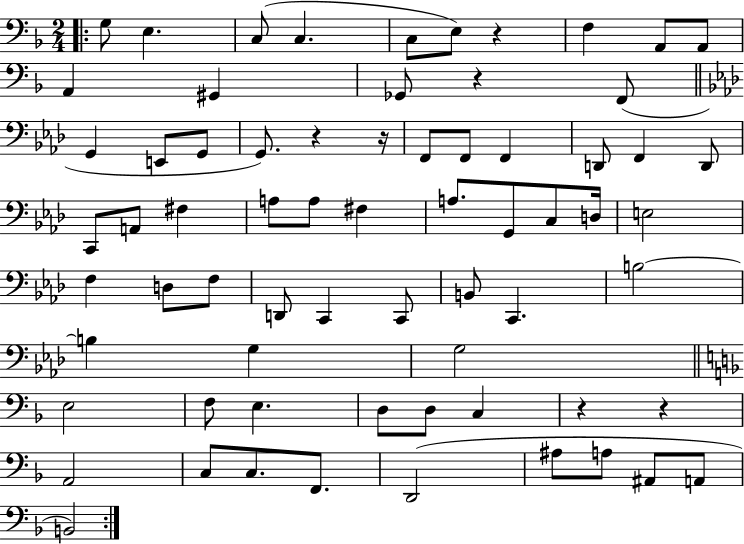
G3/e E3/q. C3/e C3/q. C3/e E3/e R/q F3/q A2/e A2/e A2/q G#2/q Gb2/e R/q F2/e G2/q E2/e G2/e G2/e. R/q R/s F2/e F2/e F2/q D2/e F2/q D2/e C2/e A2/e F#3/q A3/e A3/e F#3/q A3/e. G2/e C3/e D3/s E3/h F3/q D3/e F3/e D2/e C2/q C2/e B2/e C2/q. B3/h B3/q G3/q G3/h E3/h F3/e E3/q. D3/e D3/e C3/q R/q R/q A2/h C3/e C3/e. F2/e. D2/h A#3/e A3/e A#2/e A2/e B2/h